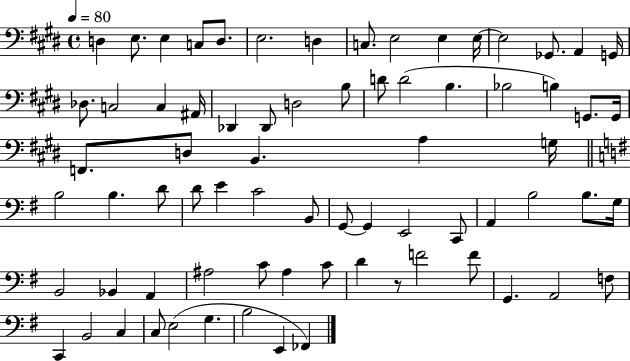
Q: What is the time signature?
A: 4/4